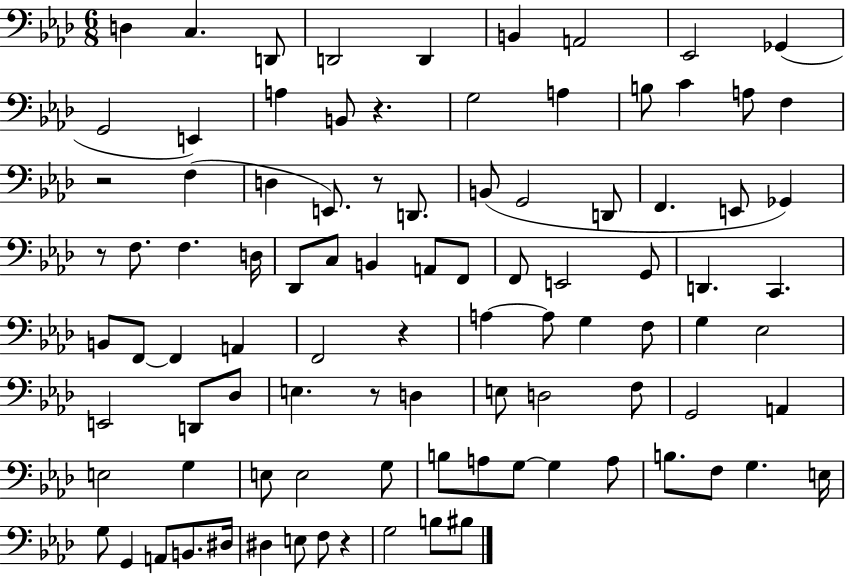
D3/q C3/q. D2/e D2/h D2/q B2/q A2/h Eb2/h Gb2/q G2/h E2/q A3/q B2/e R/q. G3/h A3/q B3/e C4/q A3/e F3/q R/h F3/q D3/q E2/e. R/e D2/e. B2/e G2/h D2/e F2/q. E2/e Gb2/q R/e F3/e. F3/q. D3/s Db2/e C3/e B2/q A2/e F2/e F2/e E2/h G2/e D2/q. C2/q. B2/e F2/e F2/q A2/q F2/h R/q A3/q A3/e G3/q F3/e G3/q Eb3/h E2/h D2/e Db3/e E3/q. R/e D3/q E3/e D3/h F3/e G2/h A2/q E3/h G3/q E3/e E3/h G3/e B3/e A3/e G3/e G3/q A3/e B3/e. F3/e G3/q. E3/s G3/e G2/q A2/e B2/e. D#3/s D#3/q E3/e F3/e R/q G3/h B3/e B#3/e